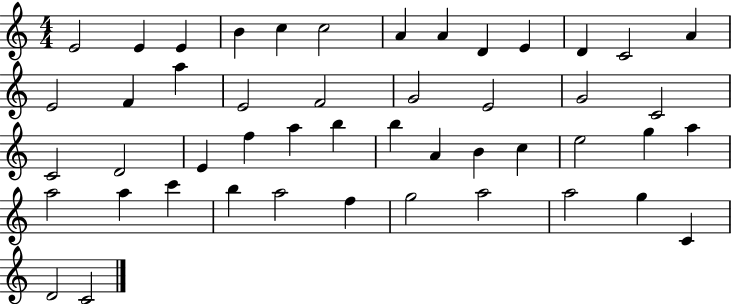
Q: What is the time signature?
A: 4/4